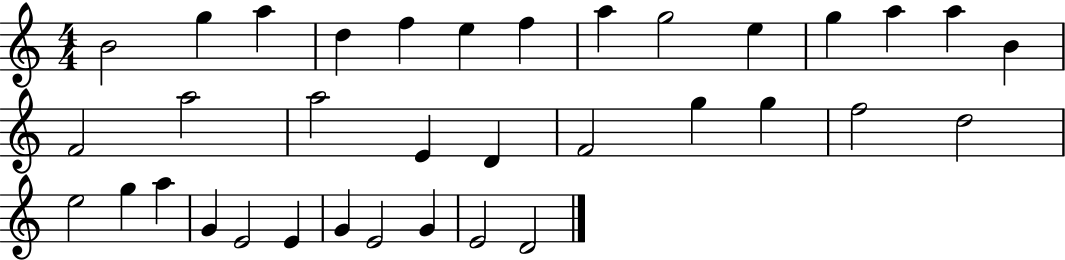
X:1
T:
M:4/4
L:1/8
K:C
B4 g2 a2 | d2 f2 e2 f2 | a2 g4 e2 | g2 a2 a2 B2 |
F4 a4 | a4 E2 D2 | F4 g2 g2 | f4 d4 |
e4 g2 a2 | G2 E4 E2 | G2 E4 G2 | E4 D4 |]